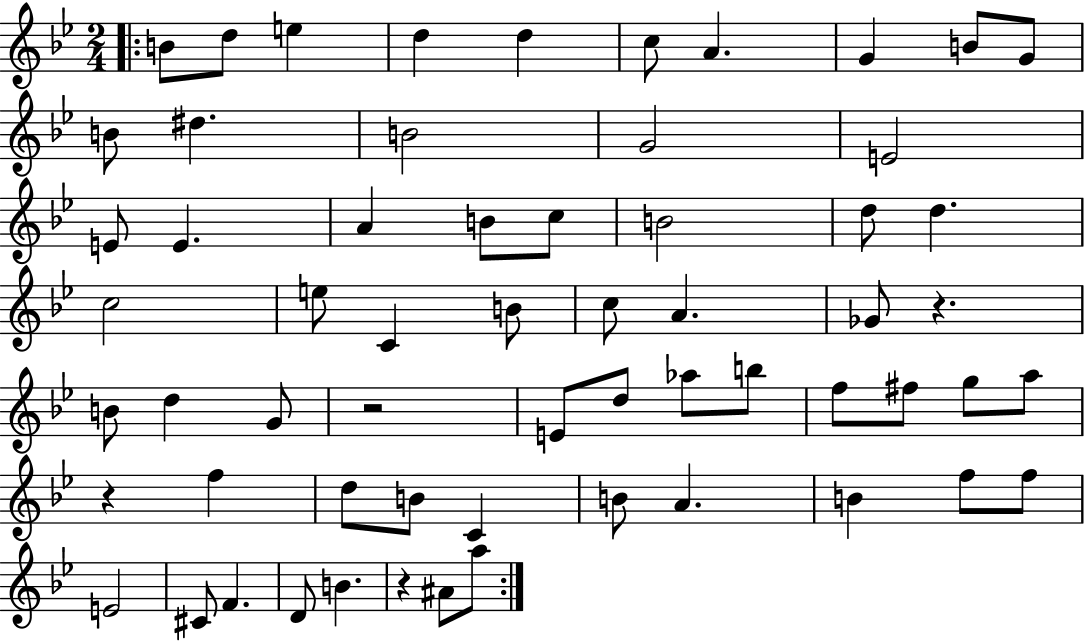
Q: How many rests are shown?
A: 4